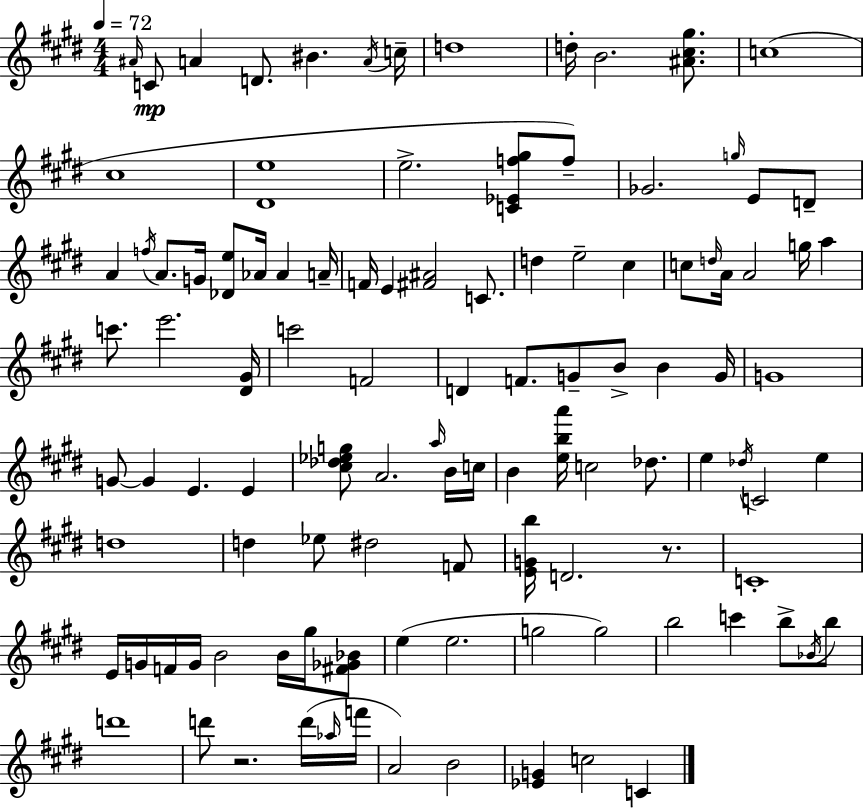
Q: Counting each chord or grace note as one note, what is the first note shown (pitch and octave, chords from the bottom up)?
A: A#4